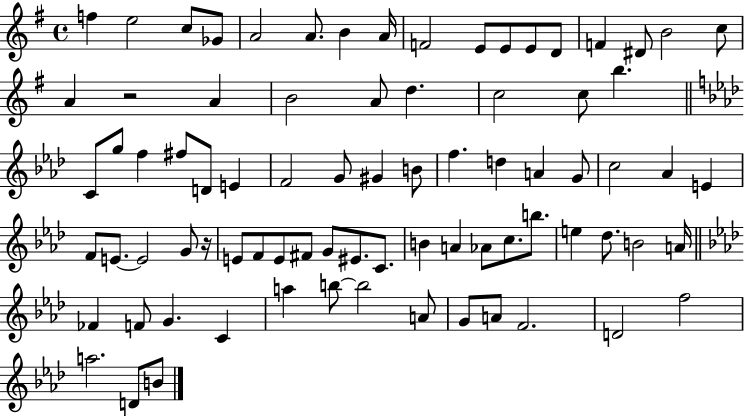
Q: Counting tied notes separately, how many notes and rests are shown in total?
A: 80